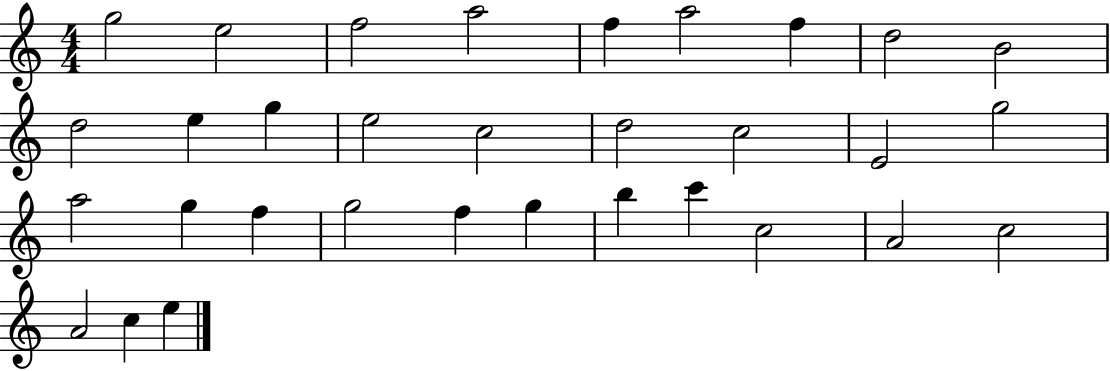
{
  \clef treble
  \numericTimeSignature
  \time 4/4
  \key c \major
  g''2 e''2 | f''2 a''2 | f''4 a''2 f''4 | d''2 b'2 | \break d''2 e''4 g''4 | e''2 c''2 | d''2 c''2 | e'2 g''2 | \break a''2 g''4 f''4 | g''2 f''4 g''4 | b''4 c'''4 c''2 | a'2 c''2 | \break a'2 c''4 e''4 | \bar "|."
}